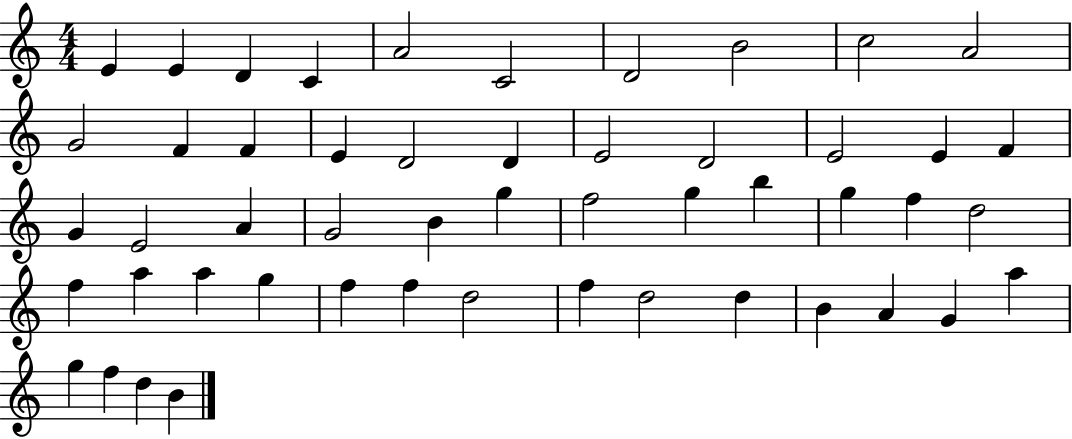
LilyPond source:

{
  \clef treble
  \numericTimeSignature
  \time 4/4
  \key c \major
  e'4 e'4 d'4 c'4 | a'2 c'2 | d'2 b'2 | c''2 a'2 | \break g'2 f'4 f'4 | e'4 d'2 d'4 | e'2 d'2 | e'2 e'4 f'4 | \break g'4 e'2 a'4 | g'2 b'4 g''4 | f''2 g''4 b''4 | g''4 f''4 d''2 | \break f''4 a''4 a''4 g''4 | f''4 f''4 d''2 | f''4 d''2 d''4 | b'4 a'4 g'4 a''4 | \break g''4 f''4 d''4 b'4 | \bar "|."
}